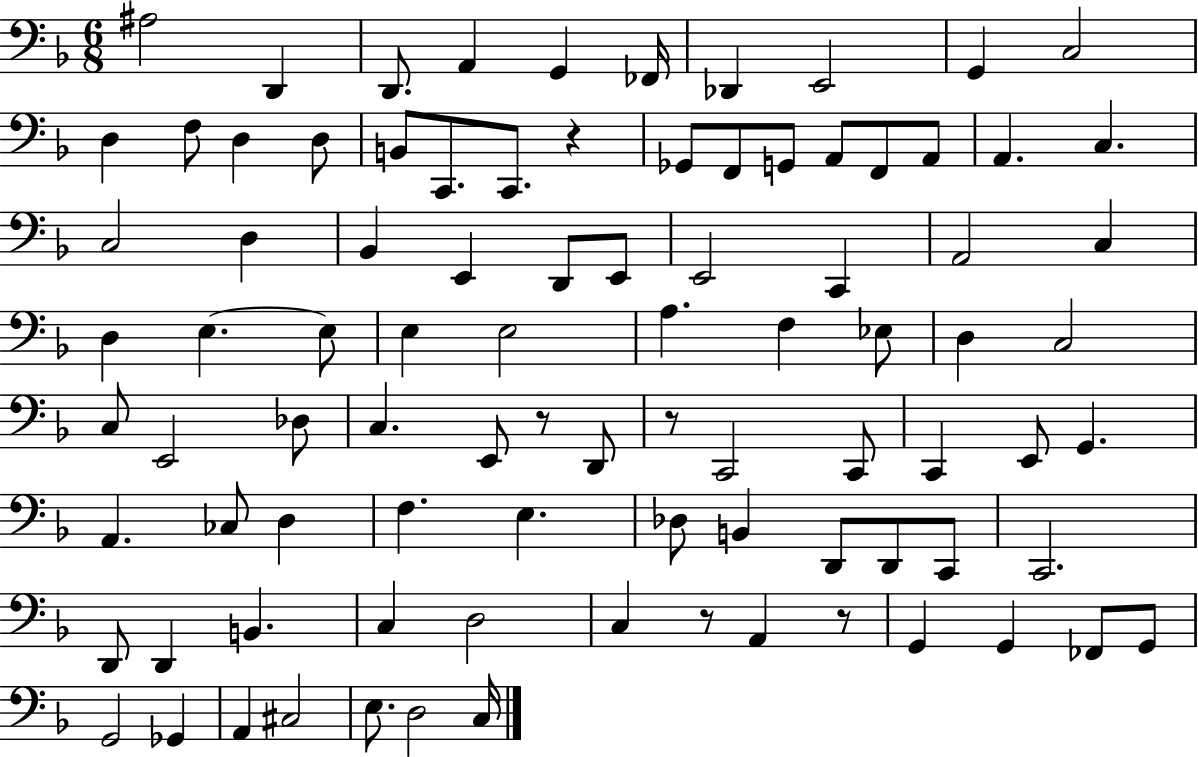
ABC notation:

X:1
T:
M:6/8
L:1/8
K:F clef=bass
^A,4 D,,2 | D,,3/2 A,,2 G,,2 _F,,/2 | _D,,2 E,,4 | G,,2 C,4 |
D,2 F, D,2 D, | =B,, C,,3/2 C,,3/2 z2 | _G,, F,, =G,, A,, F,, A,, | A,,3 C,3 |
C,4 D,2 | B,,2 E,,2 D,, E,, | E,,4 C,,2 | A,,4 C,2 |
D,2 E,3- E, | E,2 E,4 | A,3 F,2 _E, | D,2 C,4 |
C, E,,4 _D, | C,3 E,, z D,, | z C,,4 C,, | C,,2 E,, G,,3 |
A,,3 _C, D,2 | F,3 E,3 | _D, =B,,2 =D,, =D,, C,, | C,,6 |
D,, D,,2 =B,,3 | C,2 D,4 | C,2 z A,,2 z | G,,2 G,,2 _F,, G,, |
G,,4 _G,,2 | A,,2 ^C,4 | E,3/2 D,4 C,/2 |]